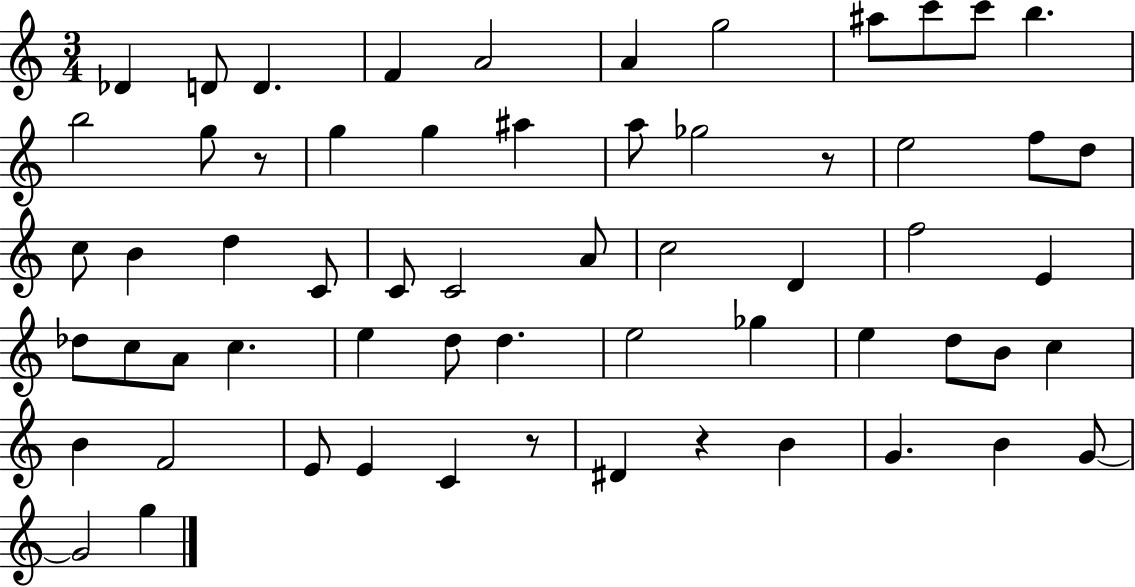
X:1
T:
M:3/4
L:1/8
K:C
_D2 =D =D3 | F2 A4 | A2 g4 | ^a c' c' b3 |
b4 g z | g2 g2 ^a2 | a _g4 z | e4 f d |
c B2 d2 C | C C4 A | c4 D2 | f4 E2 |
_d c A c3 | e2 d d3 | e4 _g2 | e2 d B c2 |
B2 F4 | E E2 C2 z | ^D2 z2 B2 | G3 B2 G- |
G4 g2 |]